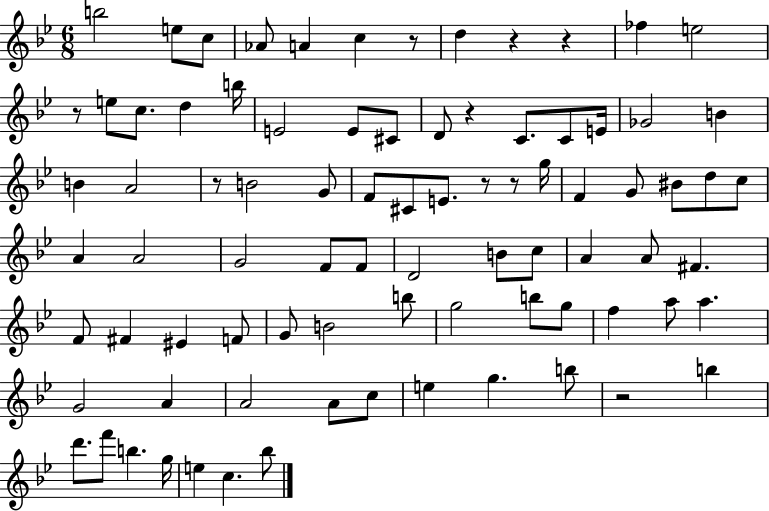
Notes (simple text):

B5/h E5/e C5/e Ab4/e A4/q C5/q R/e D5/q R/q R/q Fb5/q E5/h R/e E5/e C5/e. D5/q B5/s E4/h E4/e C#4/e D4/e R/q C4/e. C4/e E4/s Gb4/h B4/q B4/q A4/h R/e B4/h G4/e F4/e C#4/e E4/e. R/e R/e G5/s F4/q G4/e B#4/e D5/e C5/e A4/q A4/h G4/h F4/e F4/e D4/h B4/e C5/e A4/q A4/e F#4/q. F4/e F#4/q E#4/q F4/e G4/e B4/h B5/e G5/h B5/e G5/e F5/q A5/e A5/q. G4/h A4/q A4/h A4/e C5/e E5/q G5/q. B5/e R/h B5/q D6/e. F6/e B5/q. G5/s E5/q C5/q. Bb5/e